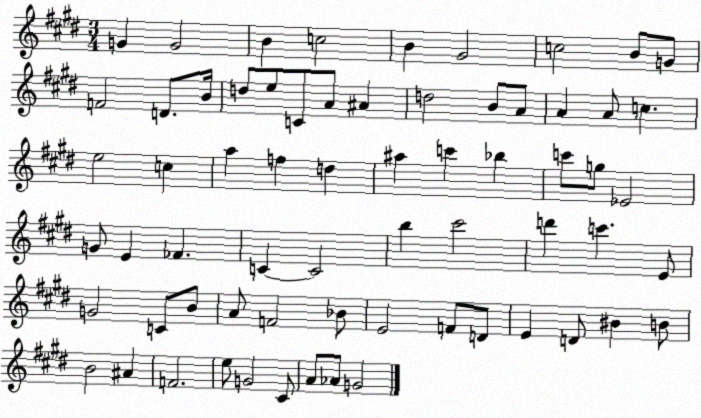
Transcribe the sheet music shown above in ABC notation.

X:1
T:
M:3/4
L:1/8
K:E
=G2 =G4 | B2 =c4 | B2 G4 | =c4 B =G |
=F4 =D3/2 B/2 | =d e =C A ^A2 | =d4 B A | A2 A =c3 |
e4 =c2 | a2 =f2 =d2 | ^a2 =c'2 _b2 | =c' =g _E4 |
=G E2 _F3 | =C2- =C4 | b2 c'4 | =d'2 =c'3 E |
=G4 =C B | A =F4 _B | E4 =F =D | E2 =D ^B2 =B |
B4 ^A2 | =F6 | e =G4 C | A _A =G4 |]